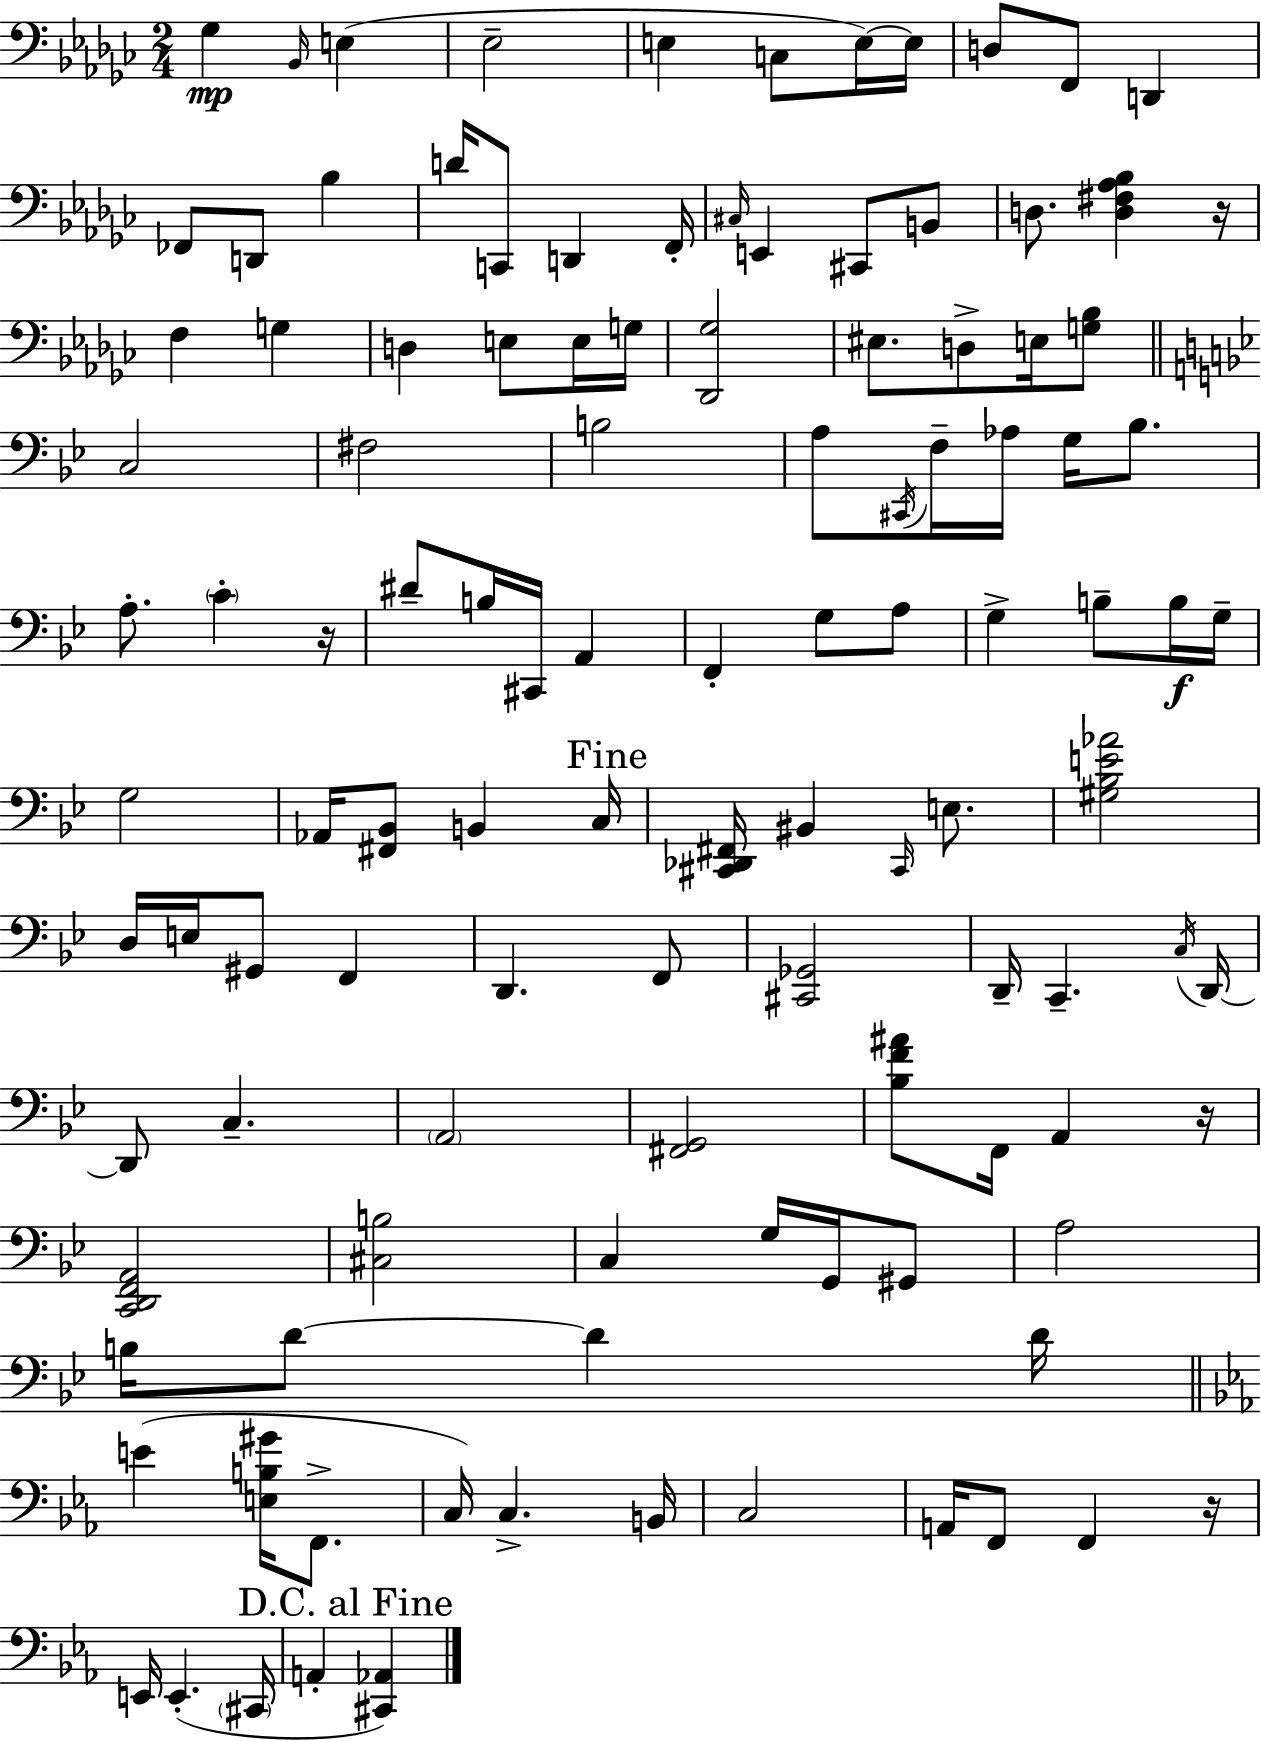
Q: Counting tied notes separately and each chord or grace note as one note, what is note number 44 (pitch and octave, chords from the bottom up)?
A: Bb3